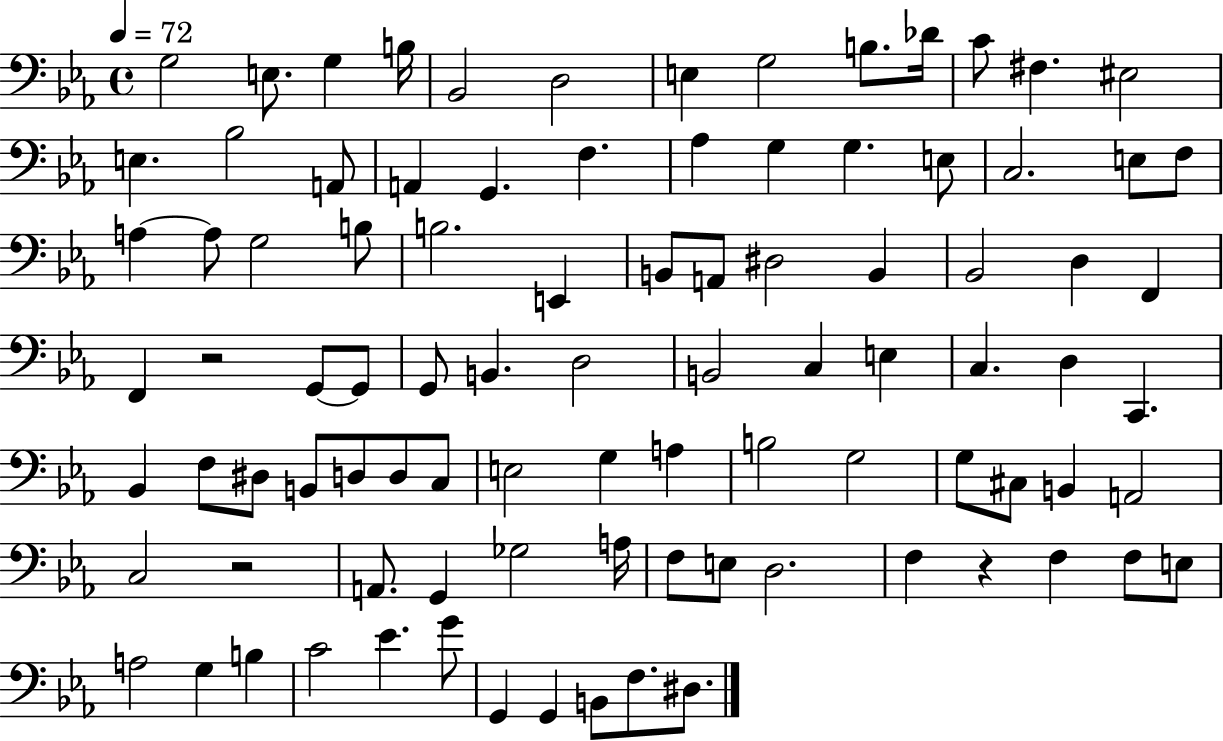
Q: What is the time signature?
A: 4/4